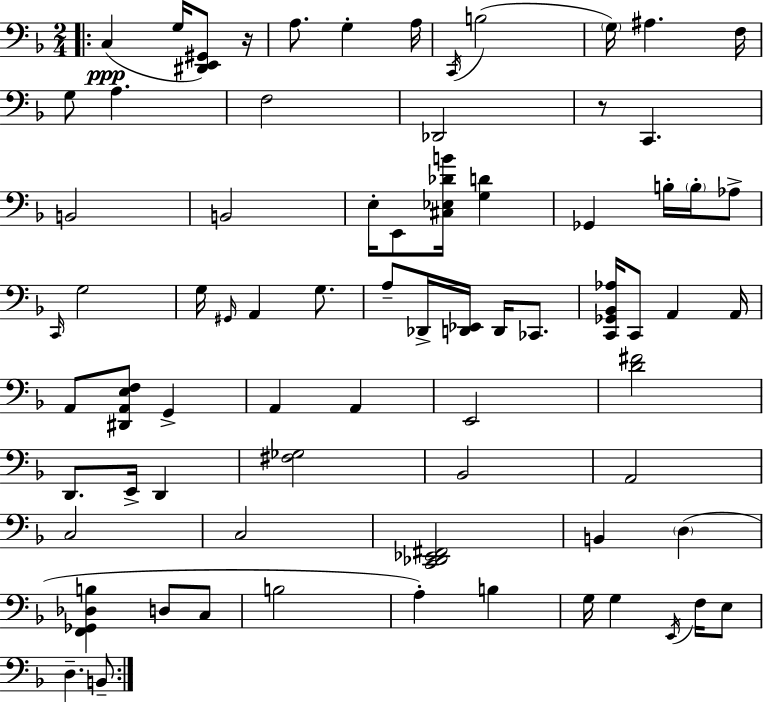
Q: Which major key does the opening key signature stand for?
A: F major